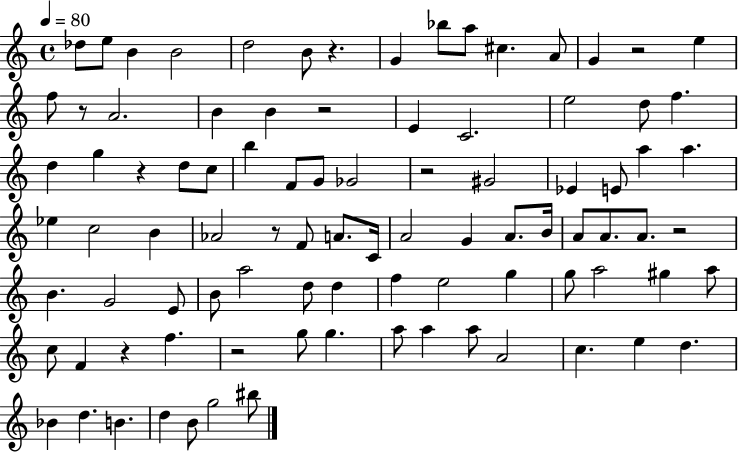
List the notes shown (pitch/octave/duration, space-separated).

Db5/e E5/e B4/q B4/h D5/h B4/e R/q. G4/q Bb5/e A5/e C#5/q. A4/e G4/q R/h E5/q F5/e R/e A4/h. B4/q B4/q R/h E4/q C4/h. E5/h D5/e F5/q. D5/q G5/q R/q D5/e C5/e B5/q F4/e G4/e Gb4/h R/h G#4/h Eb4/q E4/e A5/q A5/q. Eb5/q C5/h B4/q Ab4/h R/e F4/e A4/e. C4/s A4/h G4/q A4/e. B4/s A4/e A4/e. A4/e. R/h B4/q. G4/h E4/e B4/e A5/h D5/e D5/q F5/q E5/h G5/q G5/e A5/h G#5/q A5/e C5/e F4/q R/q F5/q. R/h G5/e G5/q. A5/e A5/q A5/e A4/h C5/q. E5/q D5/q. Bb4/q D5/q. B4/q. D5/q B4/e G5/h B#5/e